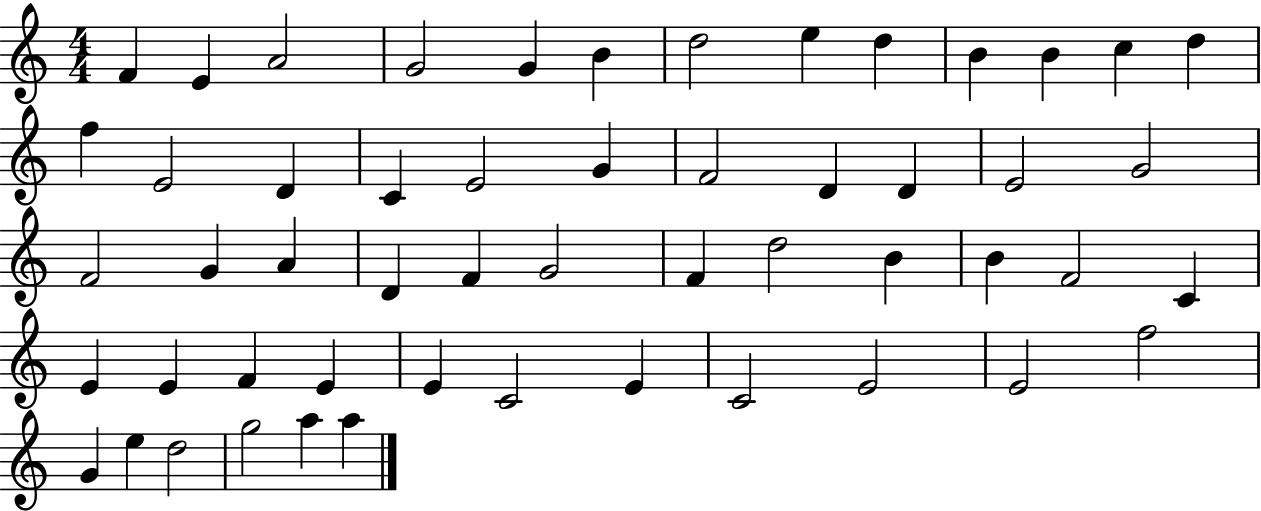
{
  \clef treble
  \numericTimeSignature
  \time 4/4
  \key c \major
  f'4 e'4 a'2 | g'2 g'4 b'4 | d''2 e''4 d''4 | b'4 b'4 c''4 d''4 | \break f''4 e'2 d'4 | c'4 e'2 g'4 | f'2 d'4 d'4 | e'2 g'2 | \break f'2 g'4 a'4 | d'4 f'4 g'2 | f'4 d''2 b'4 | b'4 f'2 c'4 | \break e'4 e'4 f'4 e'4 | e'4 c'2 e'4 | c'2 e'2 | e'2 f''2 | \break g'4 e''4 d''2 | g''2 a''4 a''4 | \bar "|."
}